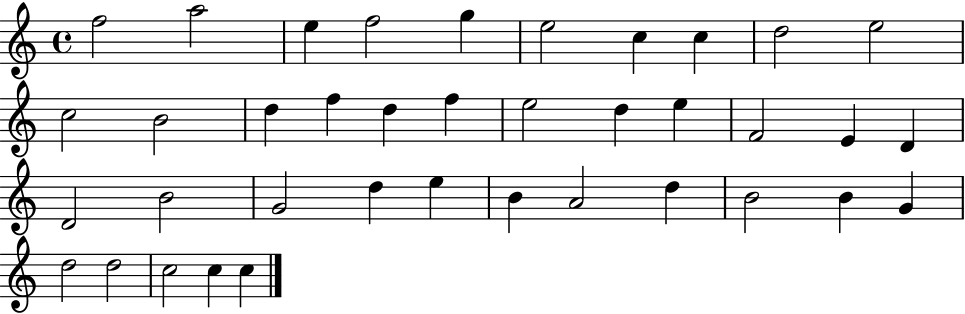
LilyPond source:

{
  \clef treble
  \time 4/4
  \defaultTimeSignature
  \key c \major
  f''2 a''2 | e''4 f''2 g''4 | e''2 c''4 c''4 | d''2 e''2 | \break c''2 b'2 | d''4 f''4 d''4 f''4 | e''2 d''4 e''4 | f'2 e'4 d'4 | \break d'2 b'2 | g'2 d''4 e''4 | b'4 a'2 d''4 | b'2 b'4 g'4 | \break d''2 d''2 | c''2 c''4 c''4 | \bar "|."
}